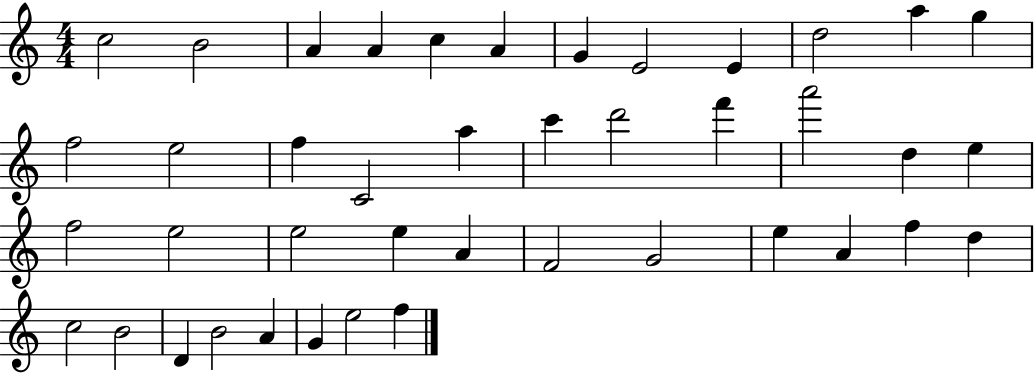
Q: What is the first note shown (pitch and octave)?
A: C5